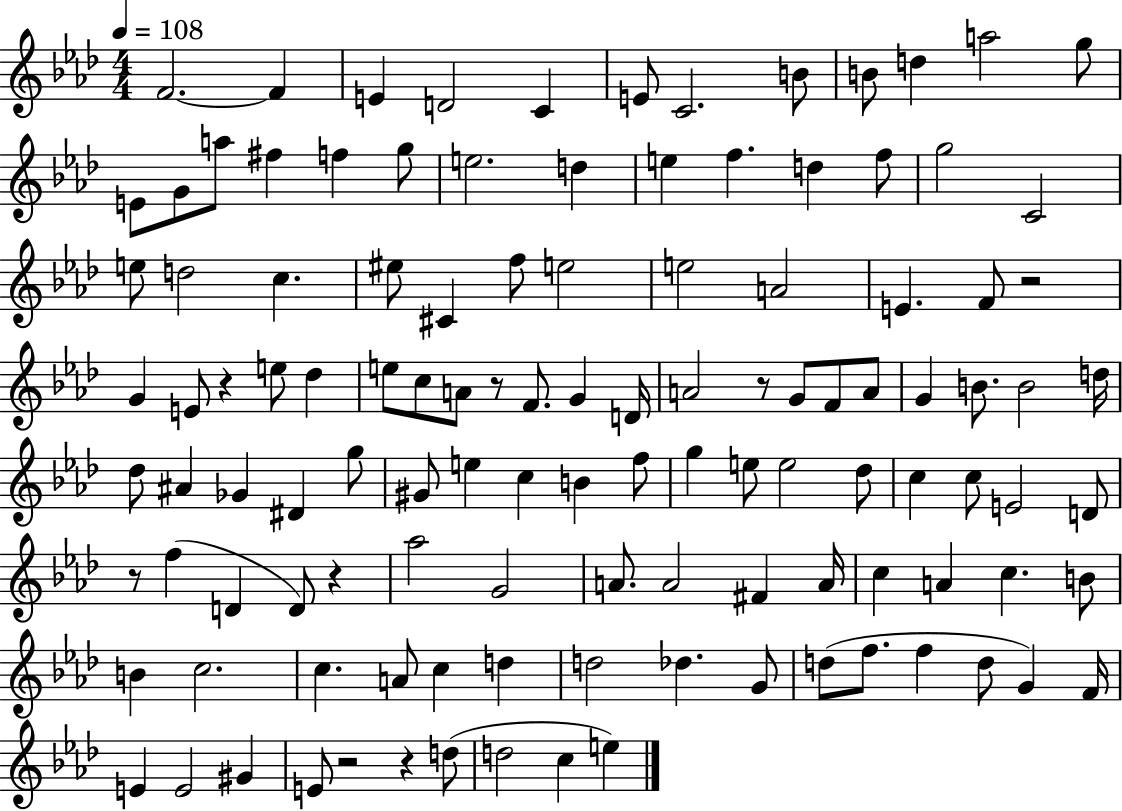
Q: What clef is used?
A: treble